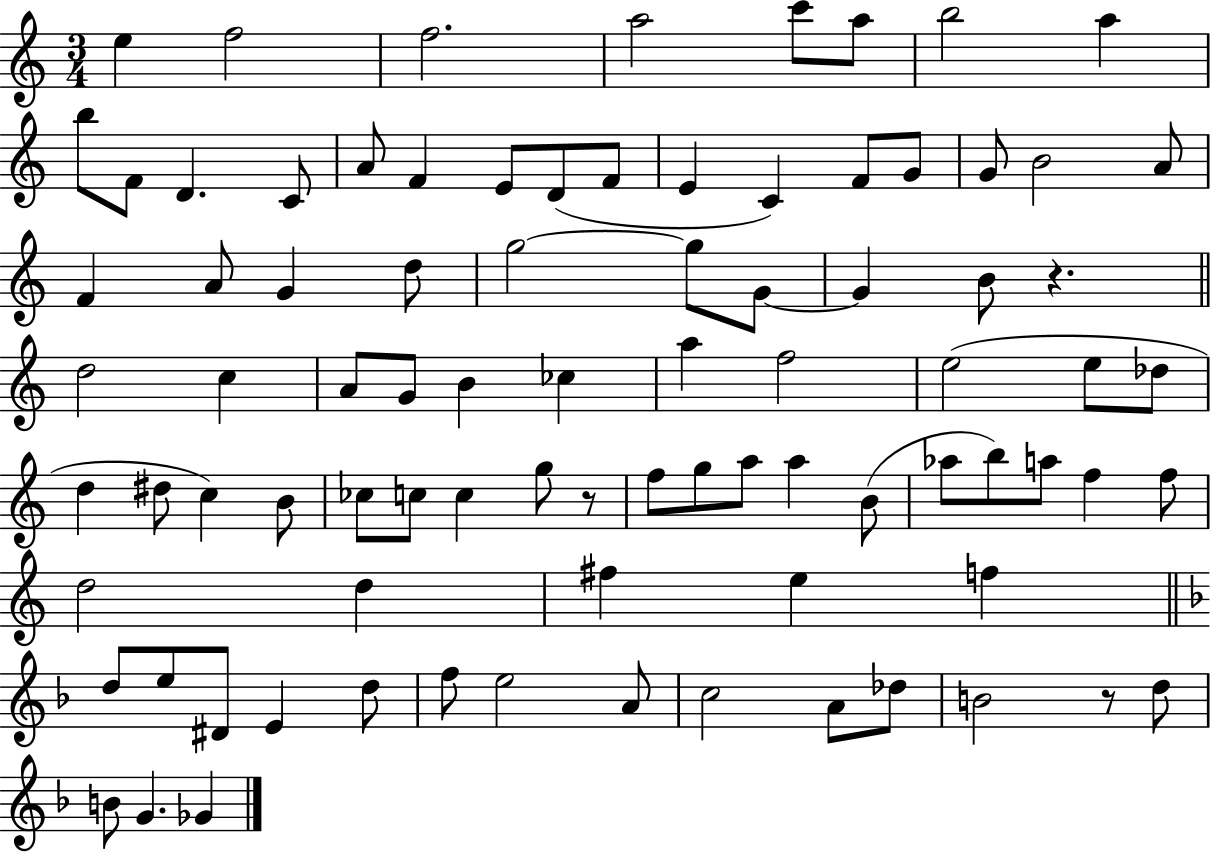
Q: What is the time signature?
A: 3/4